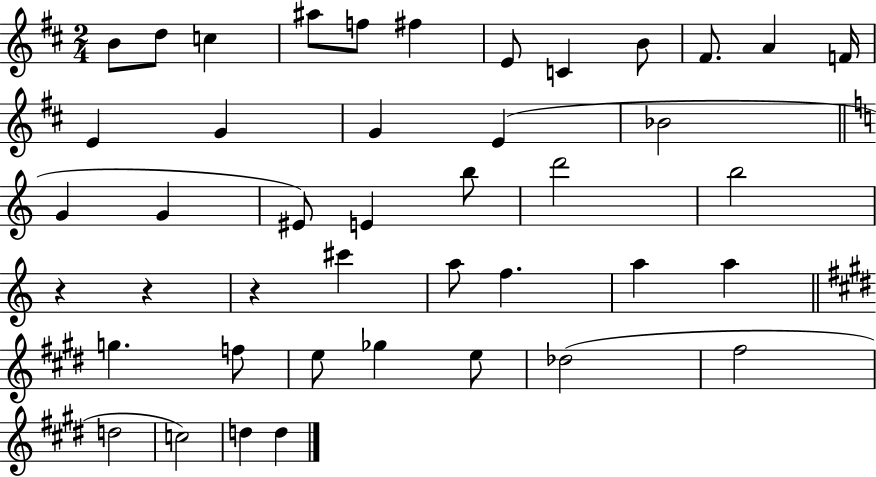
{
  \clef treble
  \numericTimeSignature
  \time 2/4
  \key d \major
  b'8 d''8 c''4 | ais''8 f''8 fis''4 | e'8 c'4 b'8 | fis'8. a'4 f'16 | \break e'4 g'4 | g'4 e'4( | bes'2 | \bar "||" \break \key c \major g'4 g'4 | eis'8) e'4 b''8 | d'''2 | b''2 | \break r4 r4 | r4 cis'''4 | a''8 f''4. | a''4 a''4 | \break \bar "||" \break \key e \major g''4. f''8 | e''8 ges''4 e''8 | des''2( | fis''2 | \break d''2 | c''2) | d''4 d''4 | \bar "|."
}